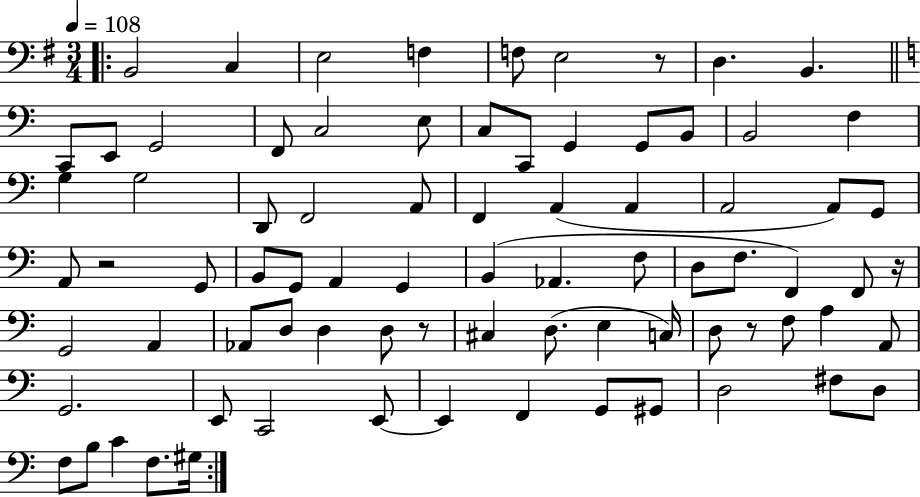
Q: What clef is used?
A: bass